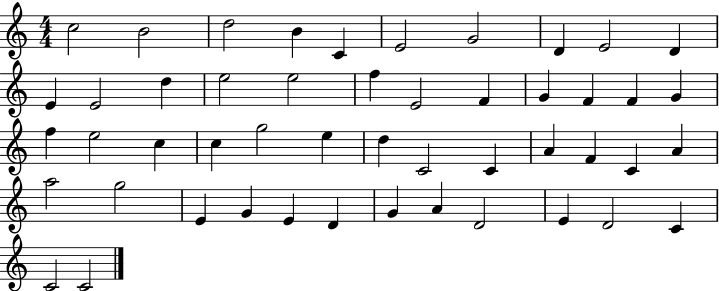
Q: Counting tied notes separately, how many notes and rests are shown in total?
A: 49